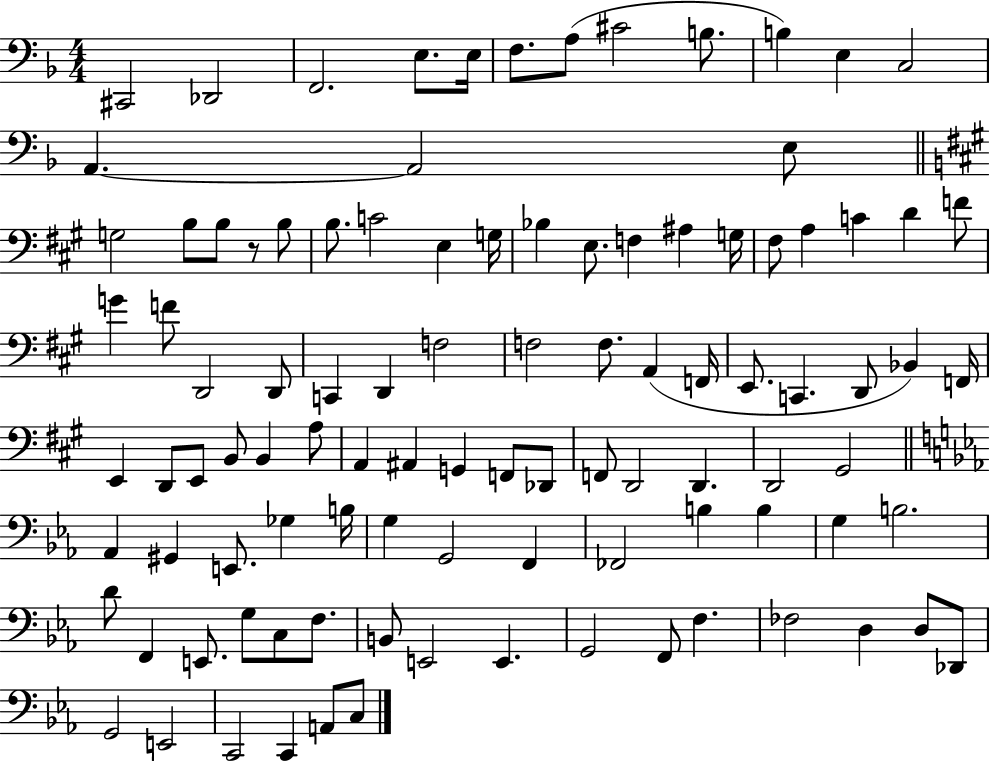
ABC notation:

X:1
T:
M:4/4
L:1/8
K:F clef=bass
^C,,4 _D,,4 | F,,6 E,3/2 E,/2 | F,3/2 (A, ^C4 =B,3/2 | =B,2) E,2 C,4 |
A,,3- A,,4 E, ||
K:A clef=bass
=G,4 B, B, z B, | B,3/2 =C4 E,2 =G,/2 | _B,2 E,3/2 =F,2 ^A,2 =G,/2 | F, A,2 =C2 D2 =F |
=G2 =F D,,4 D,, | =C,,2 D,,2 =F,4 | =F,4 =F,3/2 (A,,2 =F,,/2 | E,,3/2 =C,,3 D,, _B,,2) =F,,/2 |
E,,2 D,, E,, B,, B,,2 A, | A,,2 ^A,,2 =G,,2 =F,, _D,, | =F,, D,,4 D,,3 | D,,4 G,,4 ||
K:Eb clef=bass
A,,2 ^G,,2 =E,,3/2 _G,2 =B,/2 | G,2 G,,4 F,,2 | _F,,4 =B,2 =B,2 | G,2 =B,6 |
D F,,2 =E,,3/2 G, C, F,3/2 | =B,, =E,,4 =E,,3 | G,,4 F,, F,3 | _F,4 D,2 D, _D,, |
G,,4 =E,,4 | C,,4 C,,2 =A,, C, |]